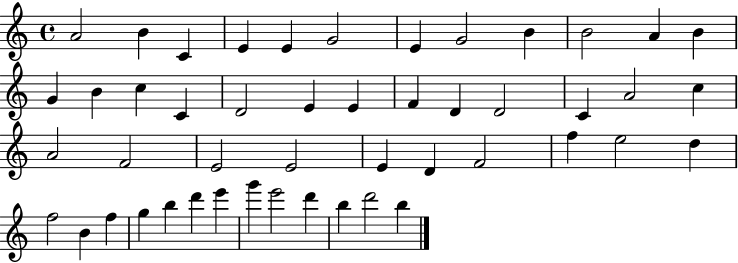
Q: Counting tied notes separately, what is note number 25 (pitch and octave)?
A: C5